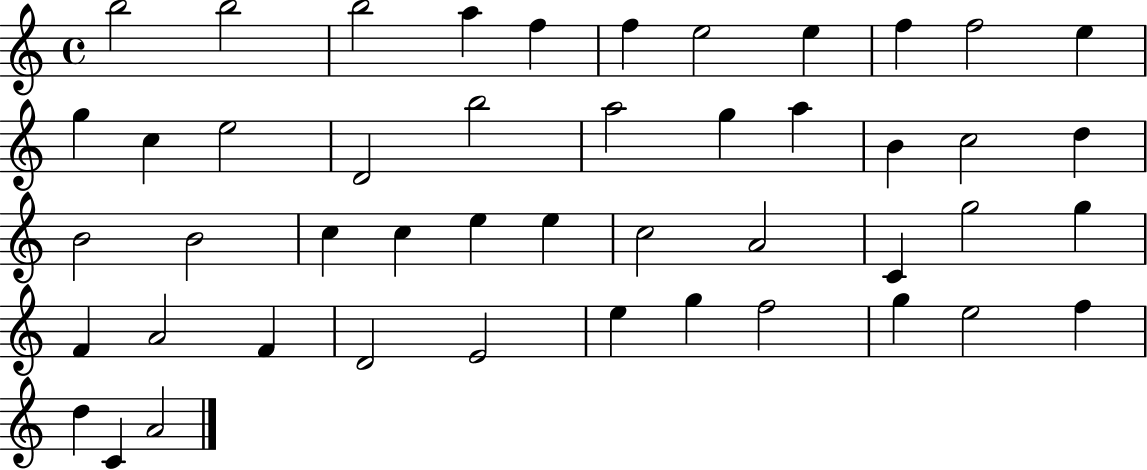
B5/h B5/h B5/h A5/q F5/q F5/q E5/h E5/q F5/q F5/h E5/q G5/q C5/q E5/h D4/h B5/h A5/h G5/q A5/q B4/q C5/h D5/q B4/h B4/h C5/q C5/q E5/q E5/q C5/h A4/h C4/q G5/h G5/q F4/q A4/h F4/q D4/h E4/h E5/q G5/q F5/h G5/q E5/h F5/q D5/q C4/q A4/h